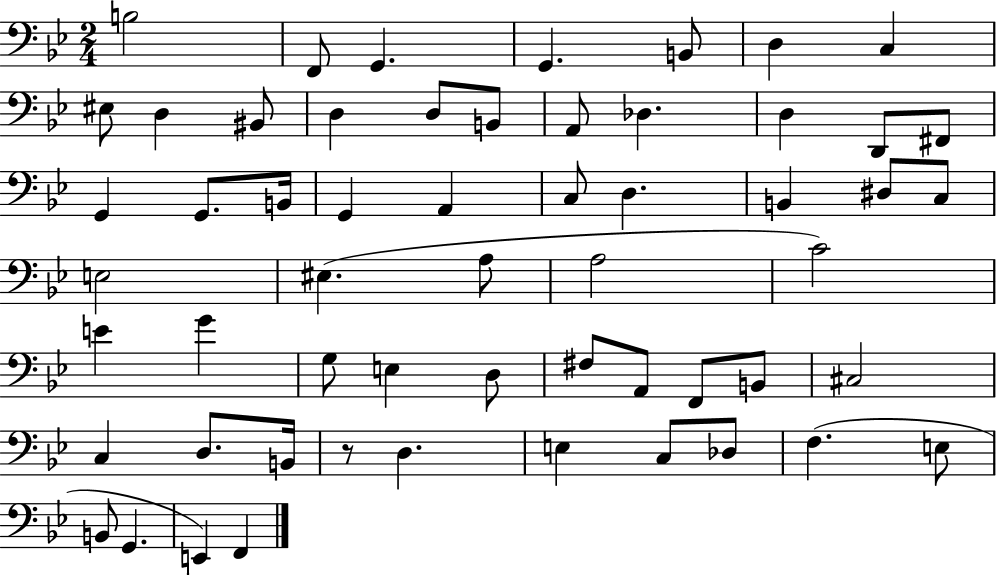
{
  \clef bass
  \numericTimeSignature
  \time 2/4
  \key bes \major
  b2 | f,8 g,4. | g,4. b,8 | d4 c4 | \break eis8 d4 bis,8 | d4 d8 b,8 | a,8 des4. | d4 d,8 fis,8 | \break g,4 g,8. b,16 | g,4 a,4 | c8 d4. | b,4 dis8 c8 | \break e2 | eis4.( a8 | a2 | c'2) | \break e'4 g'4 | g8 e4 d8 | fis8 a,8 f,8 b,8 | cis2 | \break c4 d8. b,16 | r8 d4. | e4 c8 des8 | f4.( e8 | \break b,8 g,4. | e,4) f,4 | \bar "|."
}